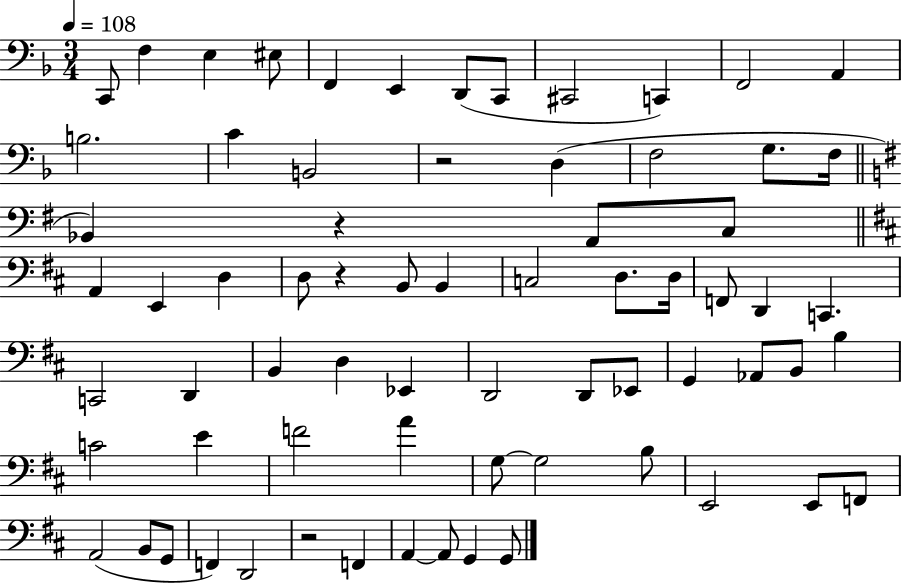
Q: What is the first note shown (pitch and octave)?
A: C2